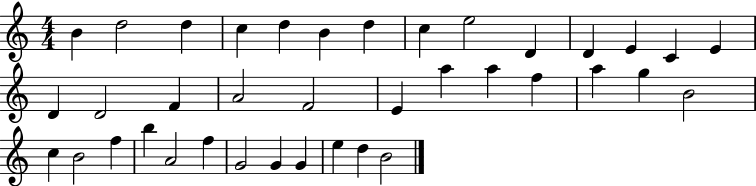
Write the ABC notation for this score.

X:1
T:
M:4/4
L:1/8
K:C
B2 d4 d2 | c2 d2 B2 d2 | c2 e4 D2 | D2 E2 C2 E2 |
D2 D4 F2 | A4 F4 | E2 a2 a2 f2 | a2 g2 B4 |
c2 B4 f2 | b2 A4 f2 | G4 G2 G2 | e2 d2 B4 |]